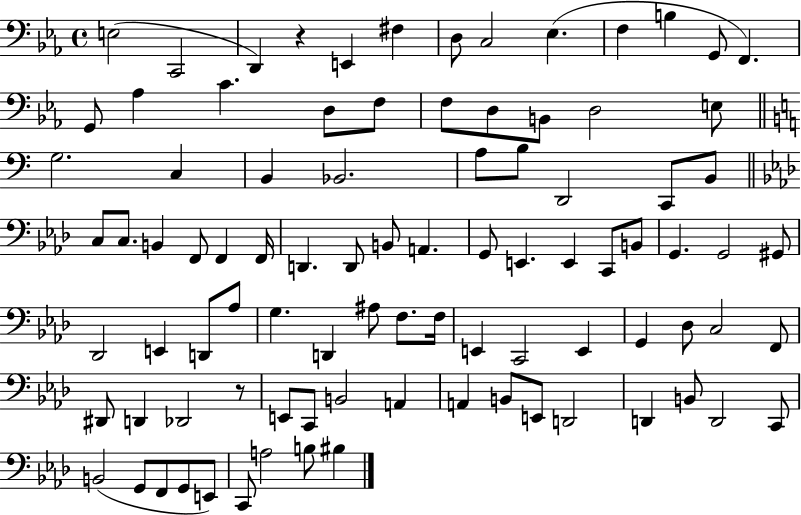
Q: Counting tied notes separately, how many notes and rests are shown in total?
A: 91